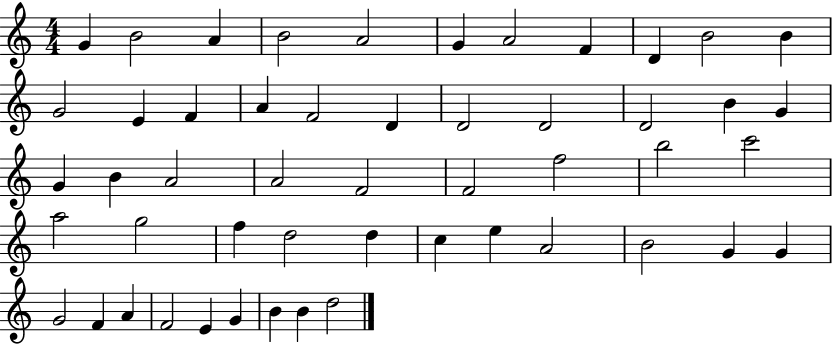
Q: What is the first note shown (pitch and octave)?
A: G4